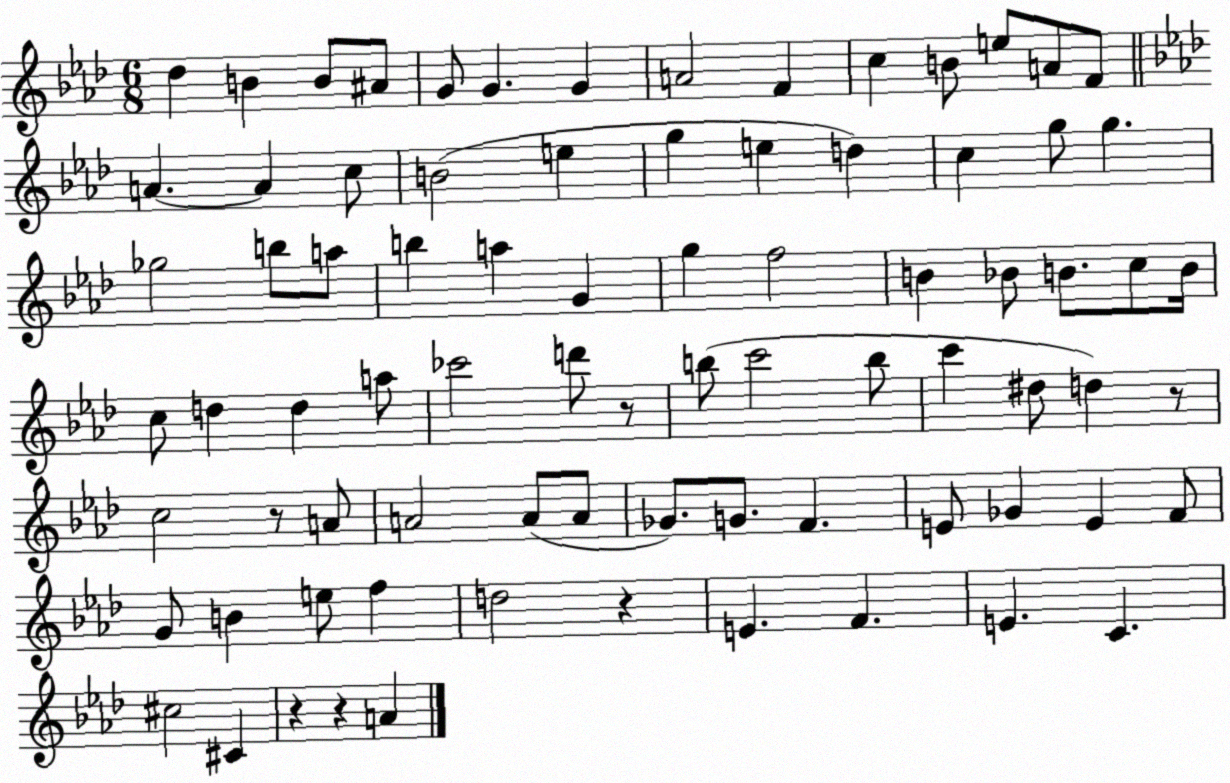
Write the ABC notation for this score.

X:1
T:
M:6/8
L:1/8
K:Ab
d2 =B2 =B ^A | G G3 G2 | =A4 F2 | c2 =B =e =A F ||
K:Ab
=A3- =A2 c | (=B4 =e2 | g2 =e2 =d2) | c2 g g3 |
_g4 =b =a | =b2 =a2 G2 | g2 f4 | =B2 _B =B3/2 c =B/2 |
c =d2 =d2 =a | _c'4 =d' z | (=b c'4 =b | c'2 ^d =d2) z |
c4 z =A | =A4 (=A =A | _G3/2) =G3/2 F3 | =E _G2 =E2 F |
G =B2 =e f2 | =d4 z2 | =E3 F3 | =E3 C3 |
^c4 ^C2 | z2 z2 =A2 |]